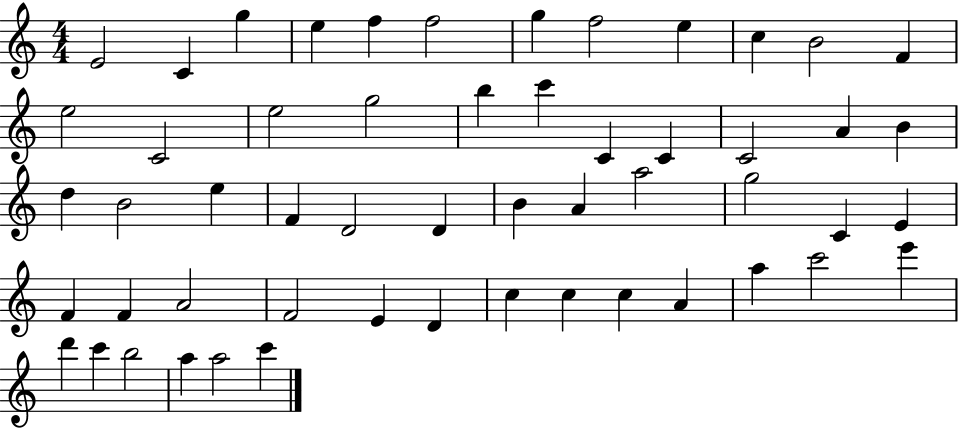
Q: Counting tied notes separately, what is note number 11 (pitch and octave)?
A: B4